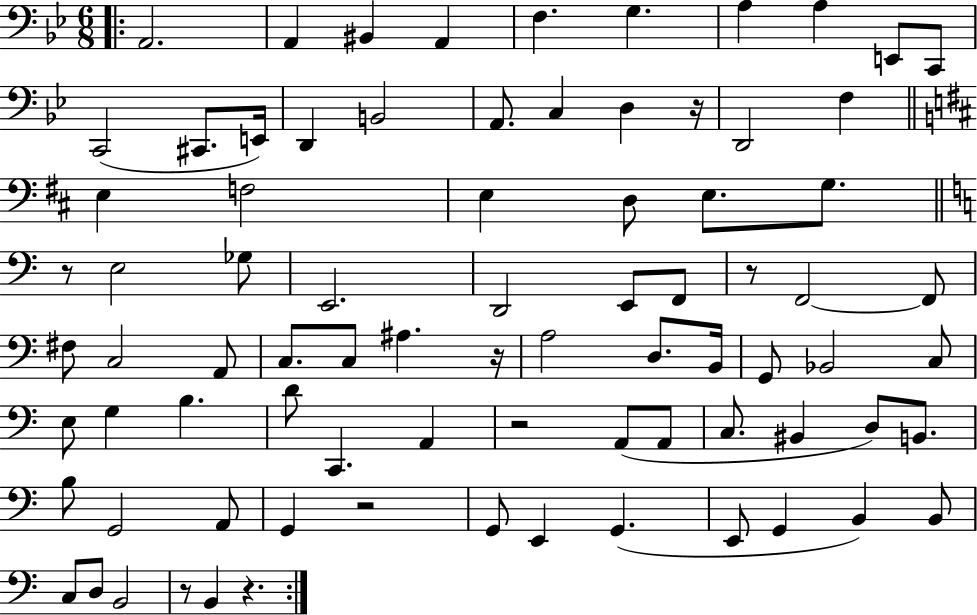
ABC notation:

X:1
T:
M:6/8
L:1/8
K:Bb clef=bass
|: A,,6 | A,,2 ^B,,2 A,,2 | F,3 G,3 | A,2 A,2 =E,, C,, |
(C,,4 ^C,,3/2 =E,,/2) | D,,2 =B,,4 | A,,3/2 C,2 D,2 z/2 | D,,4 F,2 ||
K:D clef=bass
E,2 =F,4 | E,2 D, E,3/2 G,3/2 ||
K:C clef=bass
z E,4 _G, | E,,6 | D,,4 E,, F,, | z F,,4- F,, |
^F, C,4 A,, | C,3/2 C, ^A,3 z/2 | A,4 D,3/2 B,,/2 | G,, _B,,4 C, |
E, G,2 B,3 | D C,,3 A,,2 | z4 (A,, A,, | C,3/2 ^B,,2 D,) =B,,3/2 |
B, G,,4 A,, | G,,2 z4 | G,, E,,2 (G,,3 | E,, G,,2 B,,2) B,, |
C, D, B,,4 | z B,,2 z3 :|